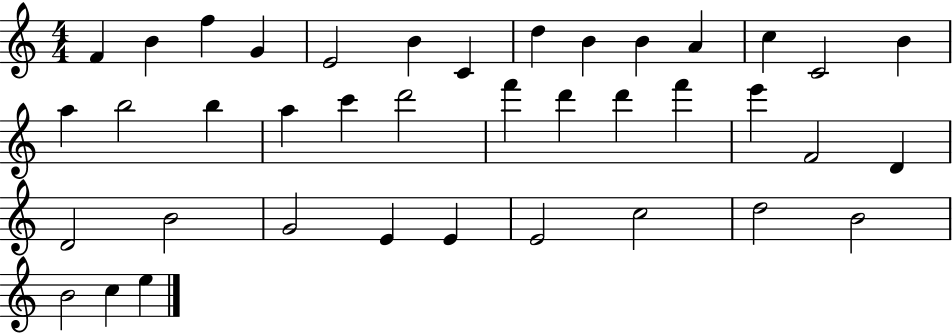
X:1
T:
M:4/4
L:1/8
K:C
F2 B2 f2 G2 | E4 B2 C2 | d2 B2 B2 A2 | c2 C4 B2 |
a2 b4 b2 | a2 c'2 d'4 | f'2 d'2 d'2 f'2 | e'2 F4 D2 |
D4 B4 | G4 E2 E2 | E4 c4 | d4 B4 |
B4 c2 e2 |]